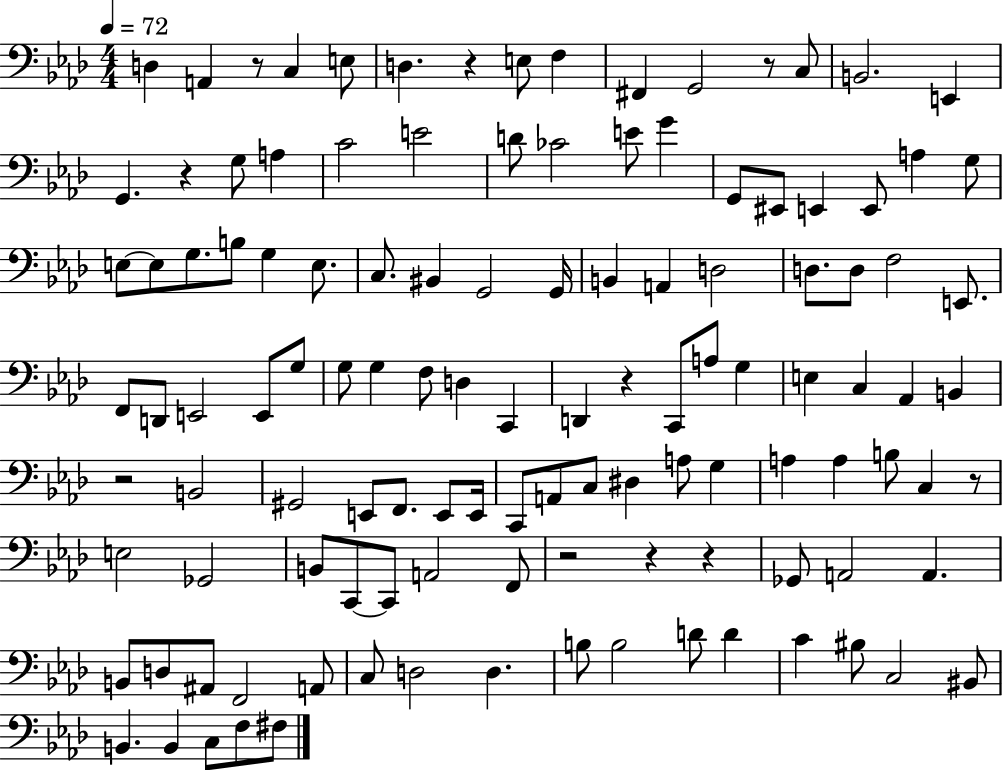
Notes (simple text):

D3/q A2/q R/e C3/q E3/e D3/q. R/q E3/e F3/q F#2/q G2/h R/e C3/e B2/h. E2/q G2/q. R/q G3/e A3/q C4/h E4/h D4/e Cb4/h E4/e G4/q G2/e E#2/e E2/q E2/e A3/q G3/e E3/e E3/e G3/e. B3/e G3/q E3/e. C3/e. B#2/q G2/h G2/s B2/q A2/q D3/h D3/e. D3/e F3/h E2/e. F2/e D2/e E2/h E2/e G3/e G3/e G3/q F3/e D3/q C2/q D2/q R/q C2/e A3/e G3/q E3/q C3/q Ab2/q B2/q R/h B2/h G#2/h E2/e F2/e. E2/e E2/s C2/e A2/e C3/e D#3/q A3/e G3/q A3/q A3/q B3/e C3/q R/e E3/h Gb2/h B2/e C2/e C2/e A2/h F2/e R/h R/q R/q Gb2/e A2/h A2/q. B2/e D3/e A#2/e F2/h A2/e C3/e D3/h D3/q. B3/e B3/h D4/e D4/q C4/q B#3/e C3/h B#2/e B2/q. B2/q C3/e F3/e F#3/e